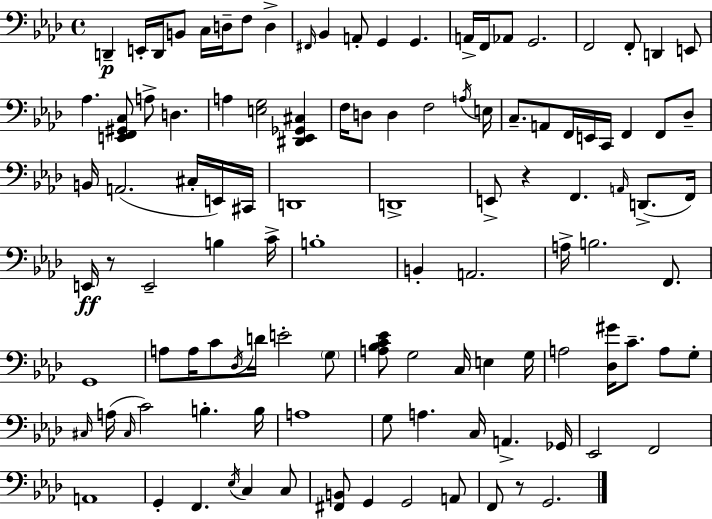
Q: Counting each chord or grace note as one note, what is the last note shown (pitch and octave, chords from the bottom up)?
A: G2